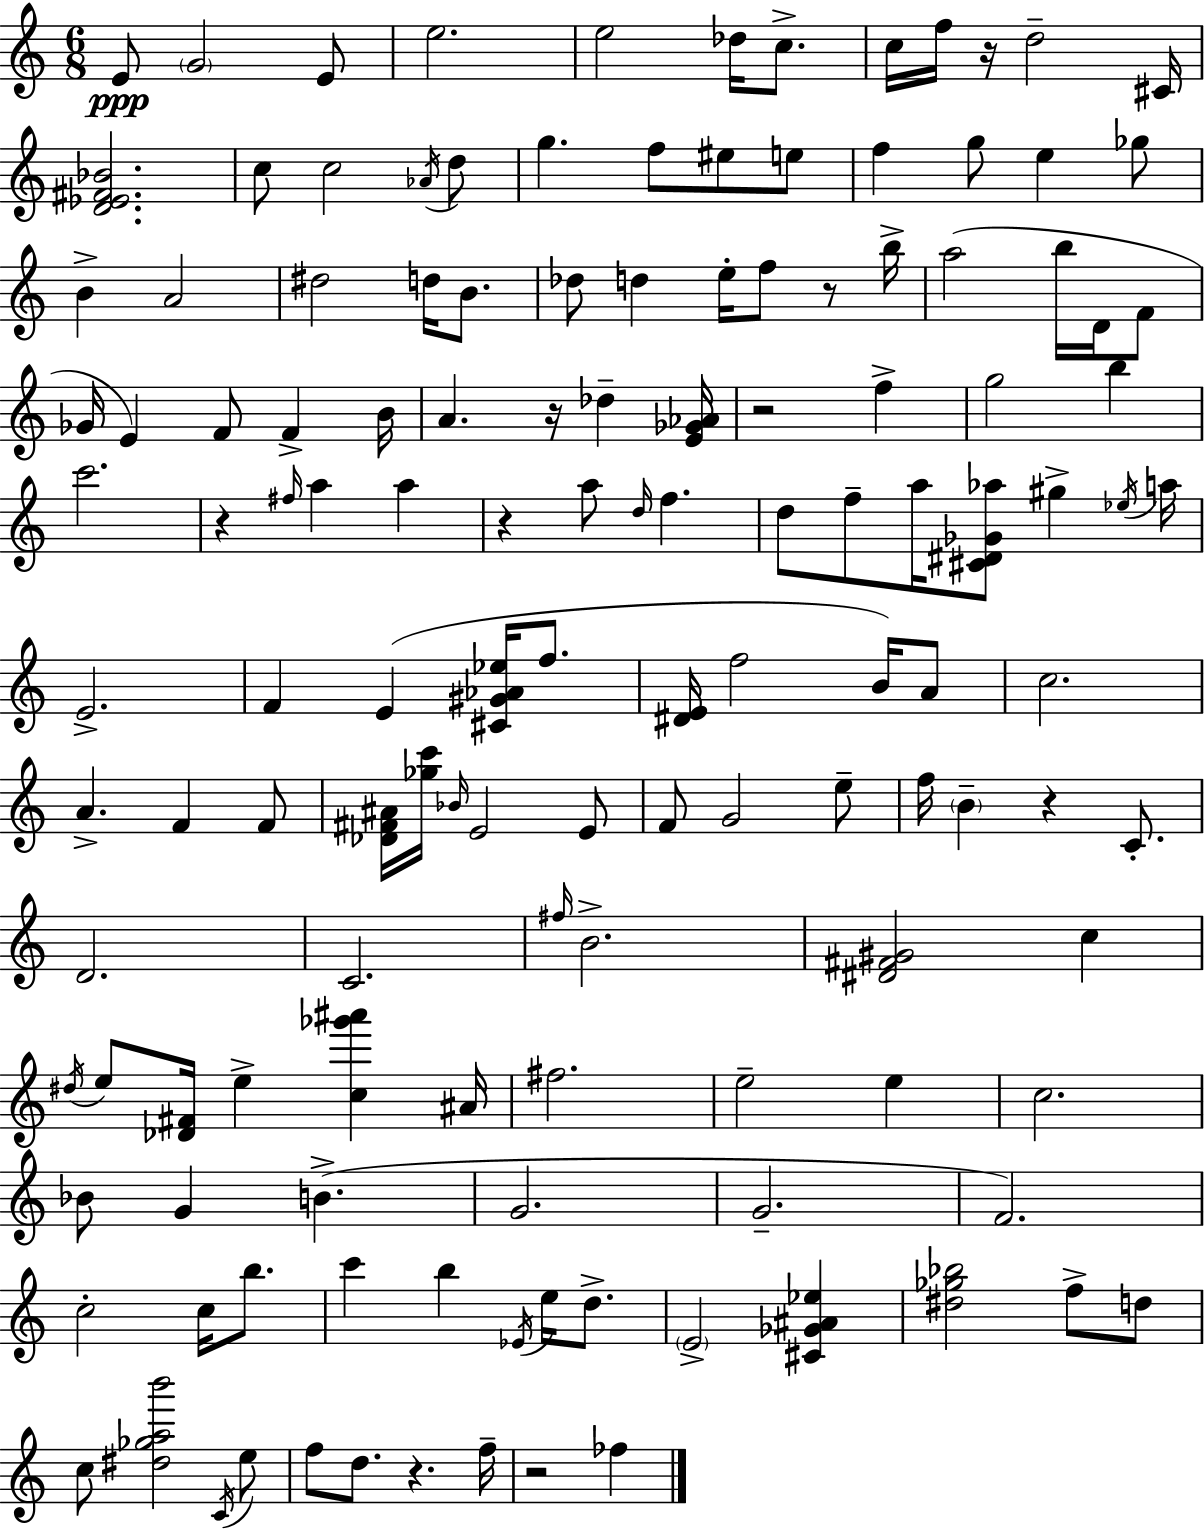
{
  \clef treble
  \numericTimeSignature
  \time 6/8
  \key a \minor
  e'8\ppp \parenthesize g'2 e'8 | e''2. | e''2 des''16 c''8.-> | c''16 f''16 r16 d''2-- cis'16 | \break <d' ees' fis' bes'>2. | c''8 c''2 \acciaccatura { aes'16 } d''8 | g''4. f''8 eis''8 e''8 | f''4 g''8 e''4 ges''8 | \break b'4-> a'2 | dis''2 d''16 b'8. | des''8 d''4 e''16-. f''8 r8 b''16-> | a''2( b''16 d'16 f'8 | \break ges'16 e'4) f'8 f'4-> b'16 | a'4. r16 des''4-- <e' ges' aes'>16 | r2 f''4-> | g''2 b''4 | \break c'''2. | r4 \grace { fis''16 } a''4 a''4 | r4 a''8 \grace { d''16 } f''4. | d''8 f''8-- a''16 <cis' dis' ges' aes''>8 gis''4-> \acciaccatura { ees''16 } a''16 | \break e'2.-> | f'4 e'4( <cis' gis' aes' ees''>16 f''8. | <dis' e'>16 f''2 b'16) a'8 | c''2. | \break a'4.-> f'4 f'8 | <des' fis' ais'>16 <ges'' c'''>16 \grace { bes'16 } e'2 e'8 | f'8 g'2 e''8-- | f''16 \parenthesize b'4-- r4 c'8.-. | \break d'2. | c'2. | \grace { fis''16 } b'2.-> | <dis' fis' gis'>2 c''4 | \break \acciaccatura { dis''16 } e''8 <des' fis'>16 e''4-> <c'' ges''' ais'''>4 ais'16 | fis''2. | e''2-- e''4 | c''2. | \break bes'8 g'4 b'4.->( | g'2. | g'2.-- | f'2.) | \break c''2-. c''16 b''8. | c'''4 b''4 \acciaccatura { ees'16 } e''16 d''8.-> | \parenthesize e'2-> <cis' ges' ais' ees''>4 | <dis'' ges'' bes''>2 f''8-> d''8 | \break c''8 <dis'' ges'' a'' b'''>2 \acciaccatura { c'16 } e''8 | f''8 d''8. r4. f''16-- | r2 fes''4 | \bar "|."
}